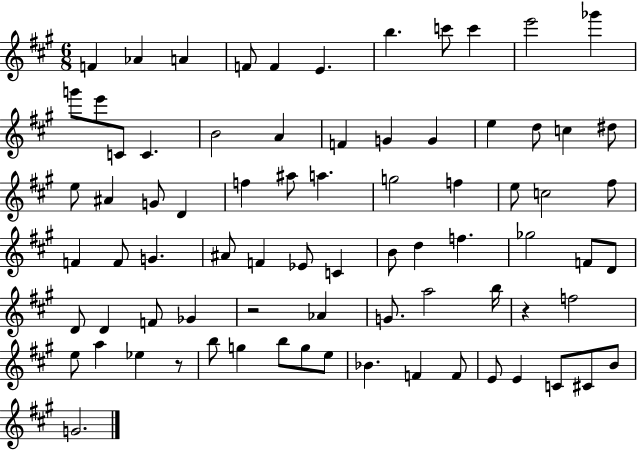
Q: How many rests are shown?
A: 3